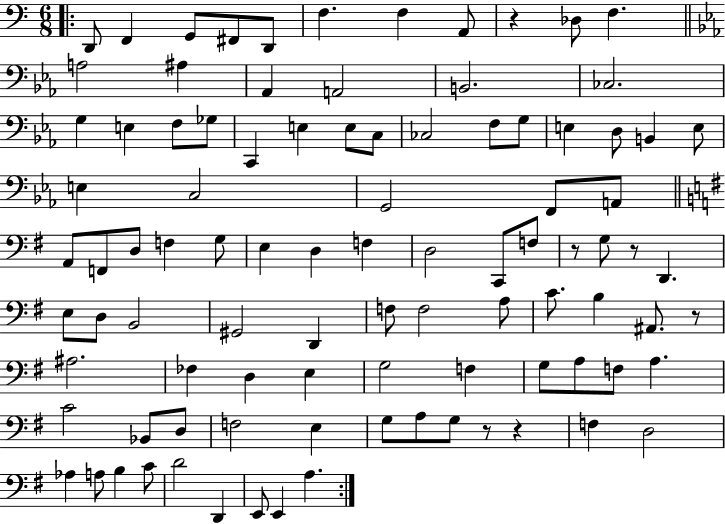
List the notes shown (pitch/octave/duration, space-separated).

D2/e F2/q G2/e F#2/e D2/e F3/q. F3/q A2/e R/q Db3/e F3/q. A3/h A#3/q Ab2/q A2/h B2/h. Cb3/h. G3/q E3/q F3/e Gb3/e C2/q E3/q E3/e C3/e Cb3/h F3/e G3/e E3/q D3/e B2/q E3/e E3/q C3/h G2/h F2/e A2/e A2/e F2/e D3/e F3/q G3/e E3/q D3/q F3/q D3/h C2/e F3/e R/e G3/e R/e D2/q. E3/e D3/e B2/h G#2/h D2/q F3/e F3/h A3/e C4/e. B3/q A#2/e. R/e A#3/h. Fb3/q D3/q E3/q G3/h F3/q G3/e A3/e F3/e A3/q. C4/h Bb2/e D3/e F3/h E3/q G3/e A3/e G3/e R/e R/q F3/q D3/h Ab3/q A3/e B3/q C4/e D4/h D2/q E2/e E2/q A3/q.